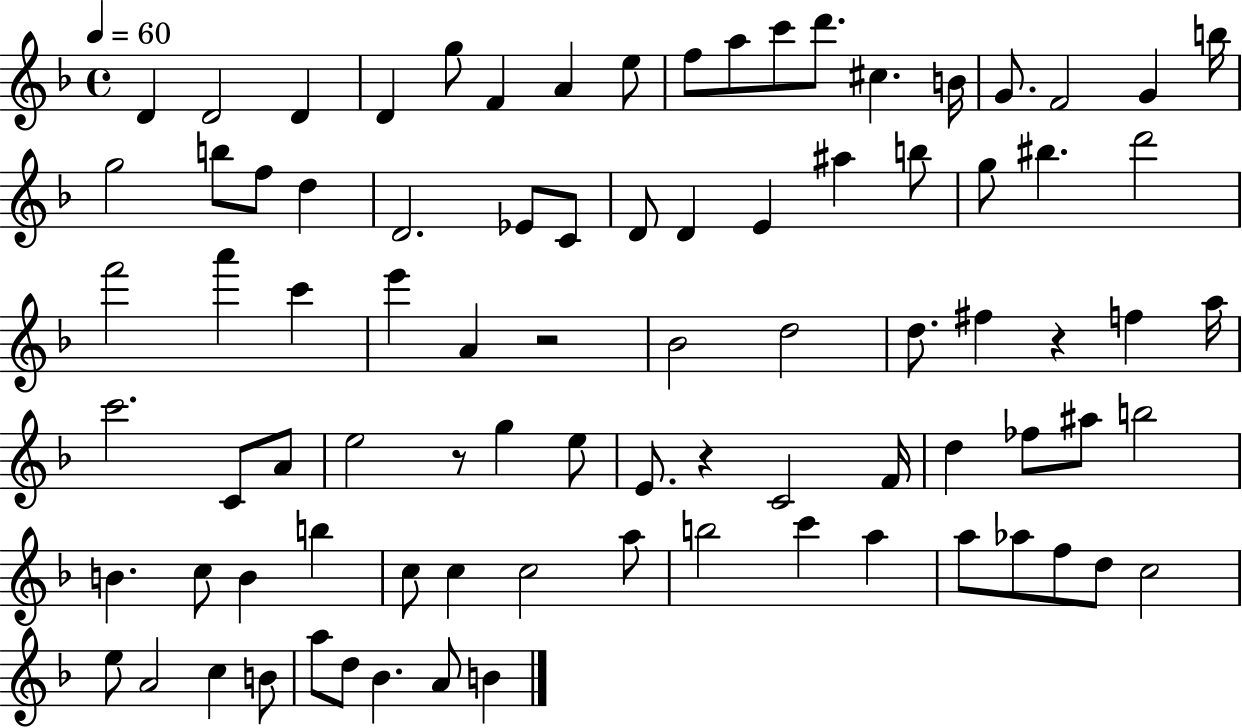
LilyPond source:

{
  \clef treble
  \time 4/4
  \defaultTimeSignature
  \key f \major
  \tempo 4 = 60
  d'4 d'2 d'4 | d'4 g''8 f'4 a'4 e''8 | f''8 a''8 c'''8 d'''8. cis''4. b'16 | g'8. f'2 g'4 b''16 | \break g''2 b''8 f''8 d''4 | d'2. ees'8 c'8 | d'8 d'4 e'4 ais''4 b''8 | g''8 bis''4. d'''2 | \break f'''2 a'''4 c'''4 | e'''4 a'4 r2 | bes'2 d''2 | d''8. fis''4 r4 f''4 a''16 | \break c'''2. c'8 a'8 | e''2 r8 g''4 e''8 | e'8. r4 c'2 f'16 | d''4 fes''8 ais''8 b''2 | \break b'4. c''8 b'4 b''4 | c''8 c''4 c''2 a''8 | b''2 c'''4 a''4 | a''8 aes''8 f''8 d''8 c''2 | \break e''8 a'2 c''4 b'8 | a''8 d''8 bes'4. a'8 b'4 | \bar "|."
}